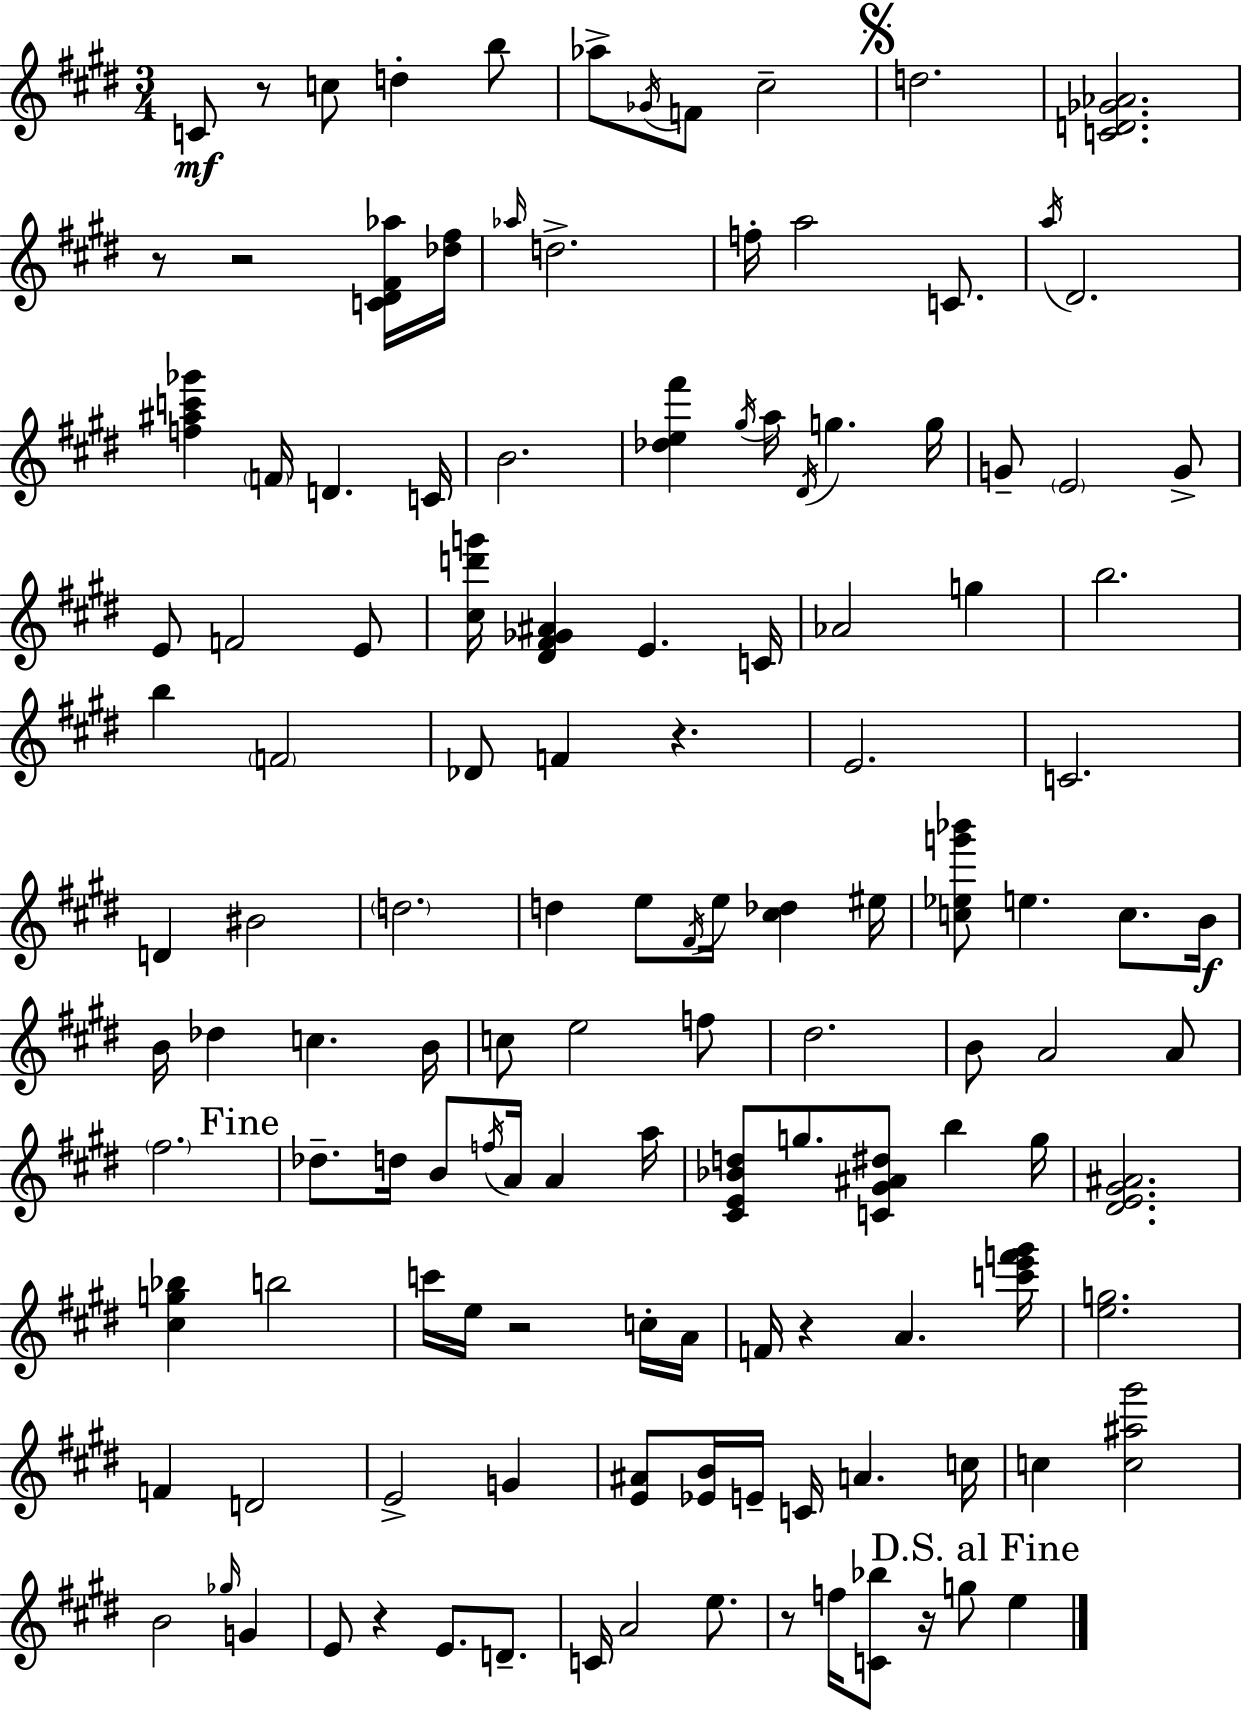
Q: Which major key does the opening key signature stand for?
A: E major